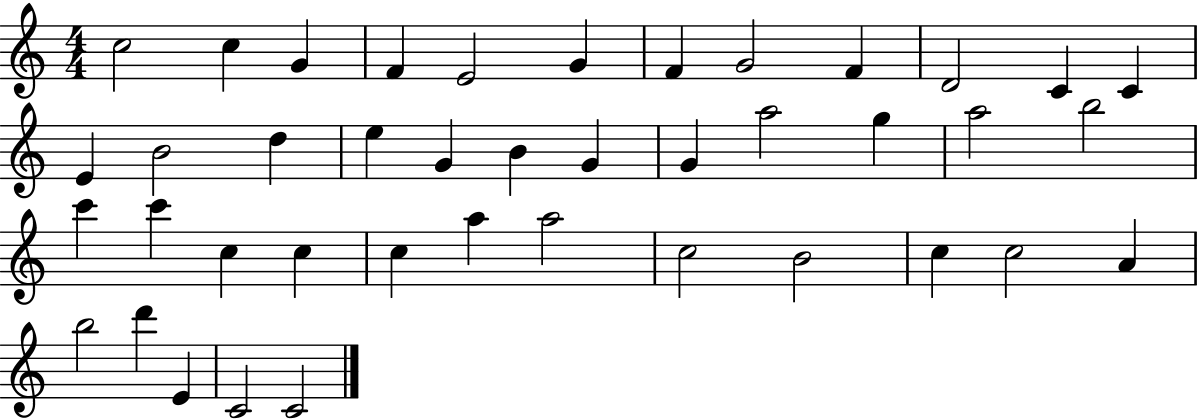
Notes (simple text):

C5/h C5/q G4/q F4/q E4/h G4/q F4/q G4/h F4/q D4/h C4/q C4/q E4/q B4/h D5/q E5/q G4/q B4/q G4/q G4/q A5/h G5/q A5/h B5/h C6/q C6/q C5/q C5/q C5/q A5/q A5/h C5/h B4/h C5/q C5/h A4/q B5/h D6/q E4/q C4/h C4/h